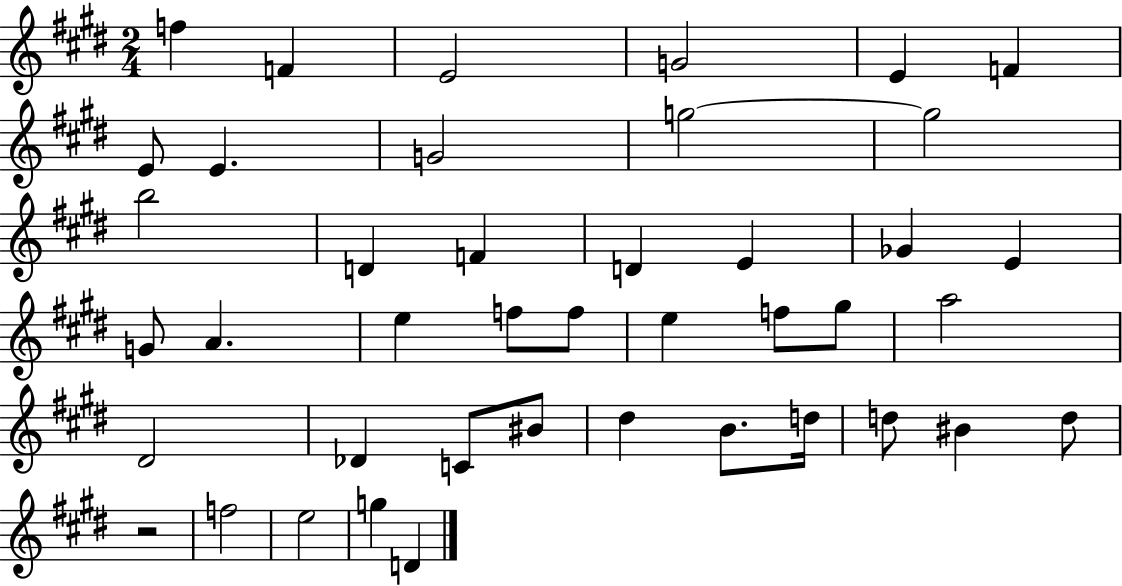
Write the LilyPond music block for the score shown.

{
  \clef treble
  \numericTimeSignature
  \time 2/4
  \key e \major
  f''4 f'4 | e'2 | g'2 | e'4 f'4 | \break e'8 e'4. | g'2 | g''2~ | g''2 | \break b''2 | d'4 f'4 | d'4 e'4 | ges'4 e'4 | \break g'8 a'4. | e''4 f''8 f''8 | e''4 f''8 gis''8 | a''2 | \break dis'2 | des'4 c'8 bis'8 | dis''4 b'8. d''16 | d''8 bis'4 d''8 | \break r2 | f''2 | e''2 | g''4 d'4 | \break \bar "|."
}